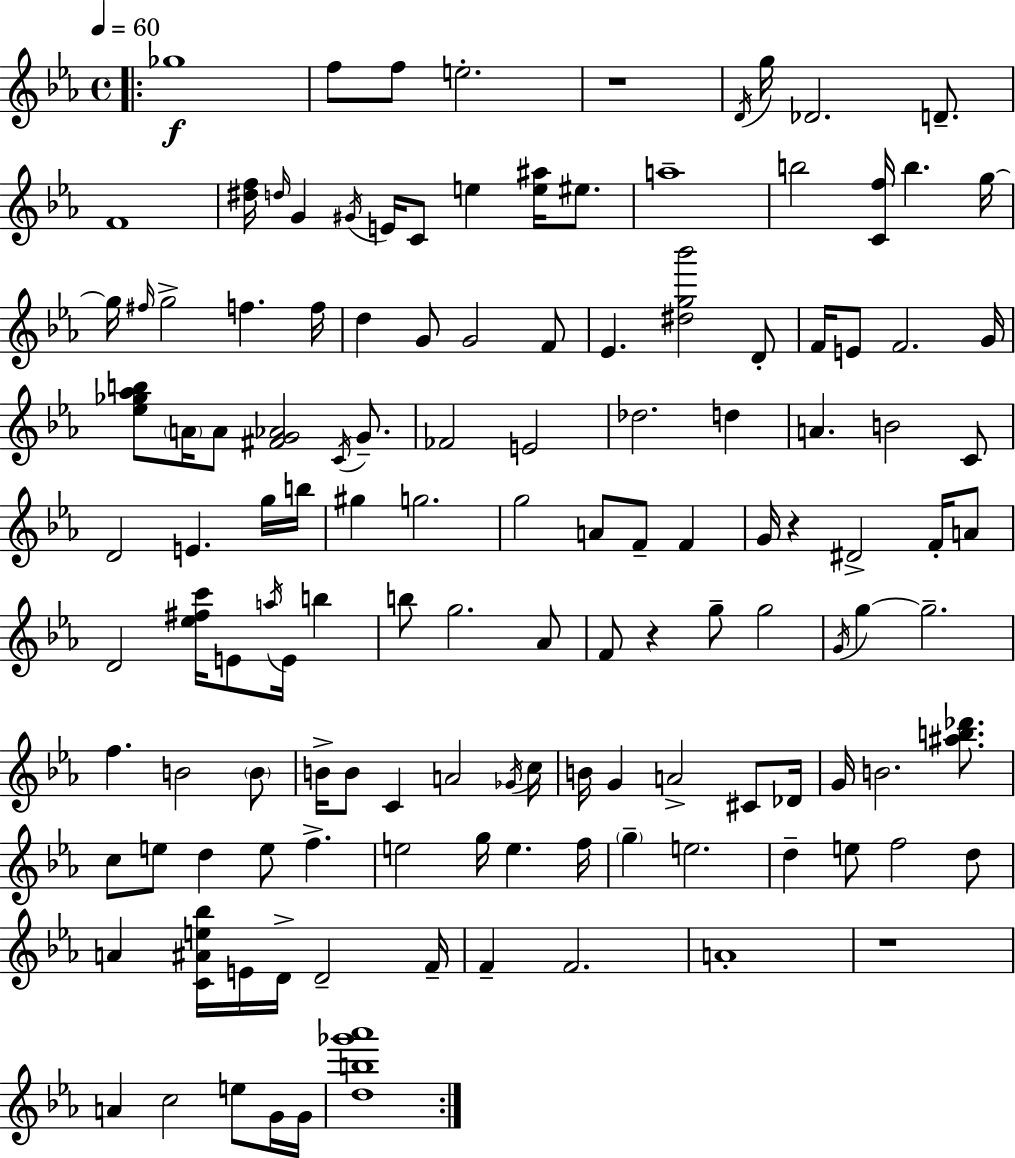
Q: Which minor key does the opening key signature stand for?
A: C minor